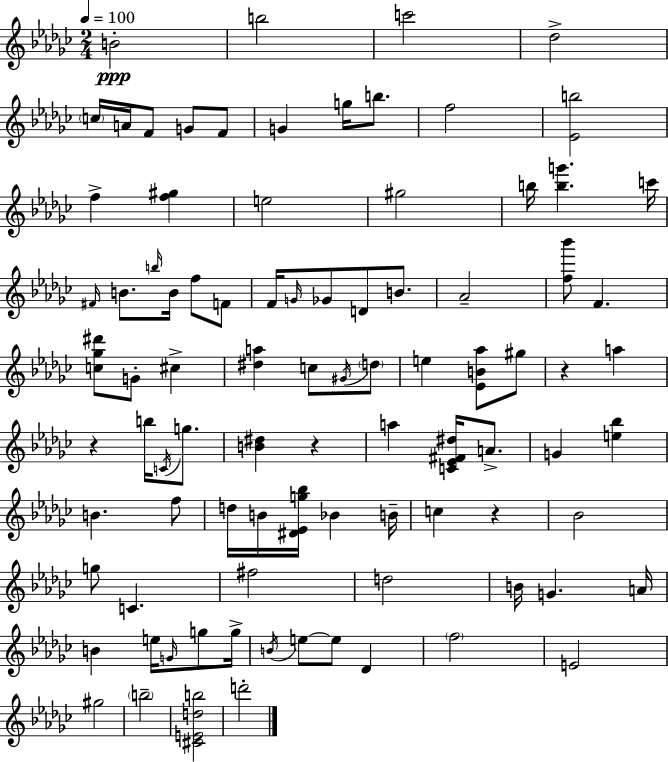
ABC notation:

X:1
T:
M:2/4
L:1/8
Q:1/4=100
K:Ebm
!ppp!.=B4 | =b4 | =c'4 | !accent!d4 |
=c/2 =A/2 F =G F | =G2 =g/2 =b3/2 | f4 | [E=b]4 |
!accent!f2 [f^g]2 | =e4 | ^g4 | =b/2 [=b=g']3 =c'/2 |
{^F/2} =B3/2 {=b/2} =B/2 =f =F | F/2 {=G/2} _G =D =B3/2 | !tenuto!A4 | [fb'] F3 |
[=cg^d'] .=G !accent!^c2 | [^d=a]2 =c {/^G/2} =d | =e2 [_E=Ba] ^g | z2 =a2 |
z2 =b/2 {/=C/2} =g3/2 | [=B^d]2 z2 | =a2 [=CE^F^d]/2 !accent!=A3/2 | =G2 [=eb]2 |
=B3 f | =d/2 =B/2 [^DE=g_b]/2 _B2 !tenuto!=B/2 | =c2 z2 | B4 |
=g =C3 | ^f4 | =d4 | =B/2 =G3 =A/2 |
=B2 =e/2 {=G/2} =g !accent!=g/2 | {/=B/2} =e- =e D2 | f4 | =E4 |
^g4 | !tenuto!=b4 | [^C=E=d=b]4 | .=d'4 |]